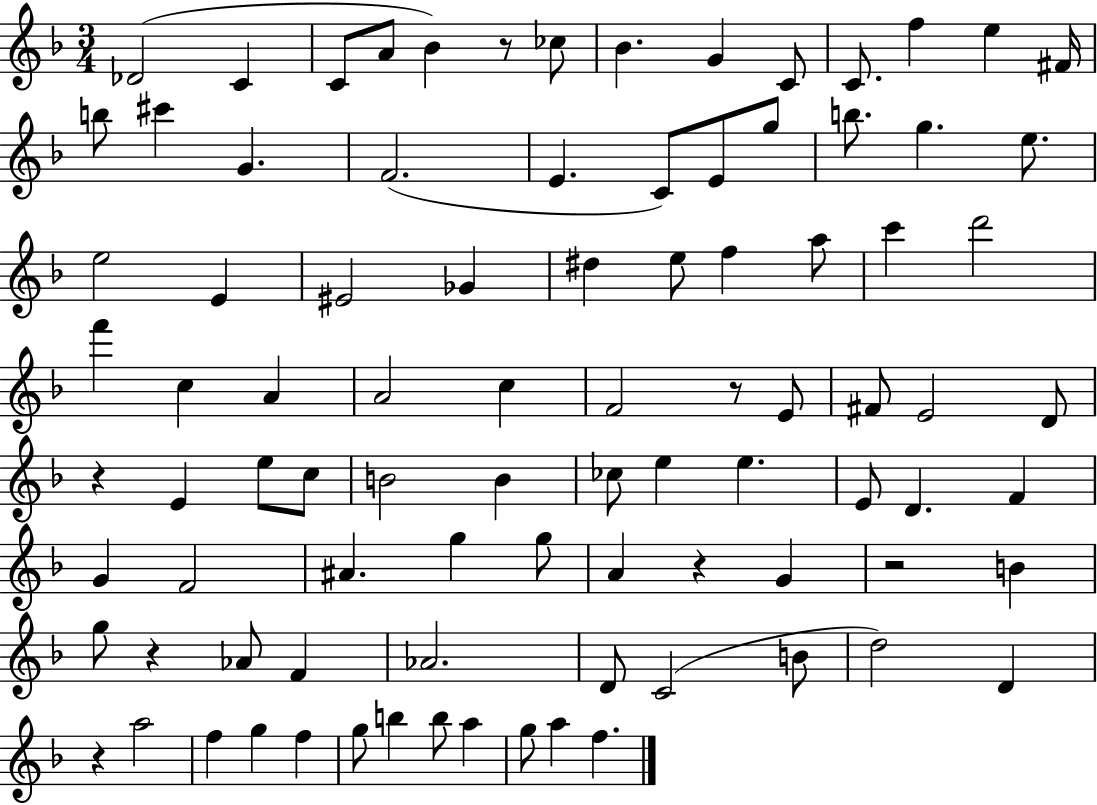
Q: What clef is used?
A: treble